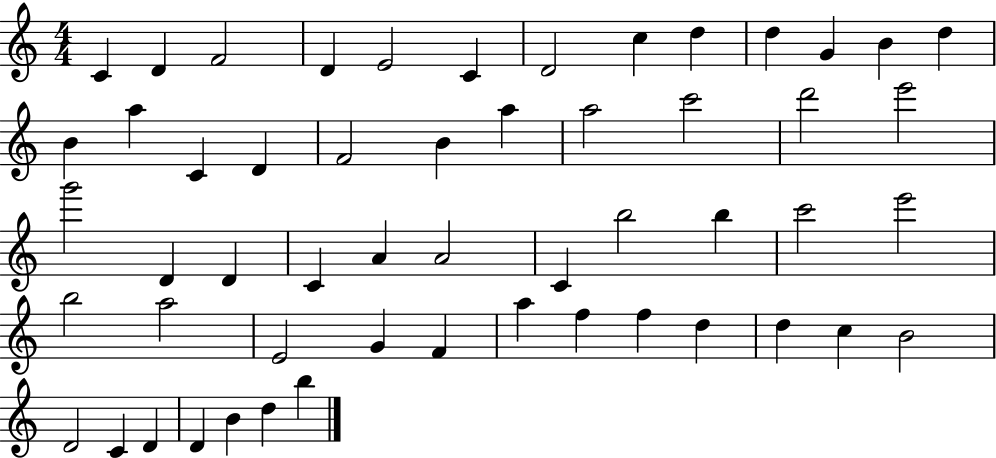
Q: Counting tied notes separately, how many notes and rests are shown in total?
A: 54